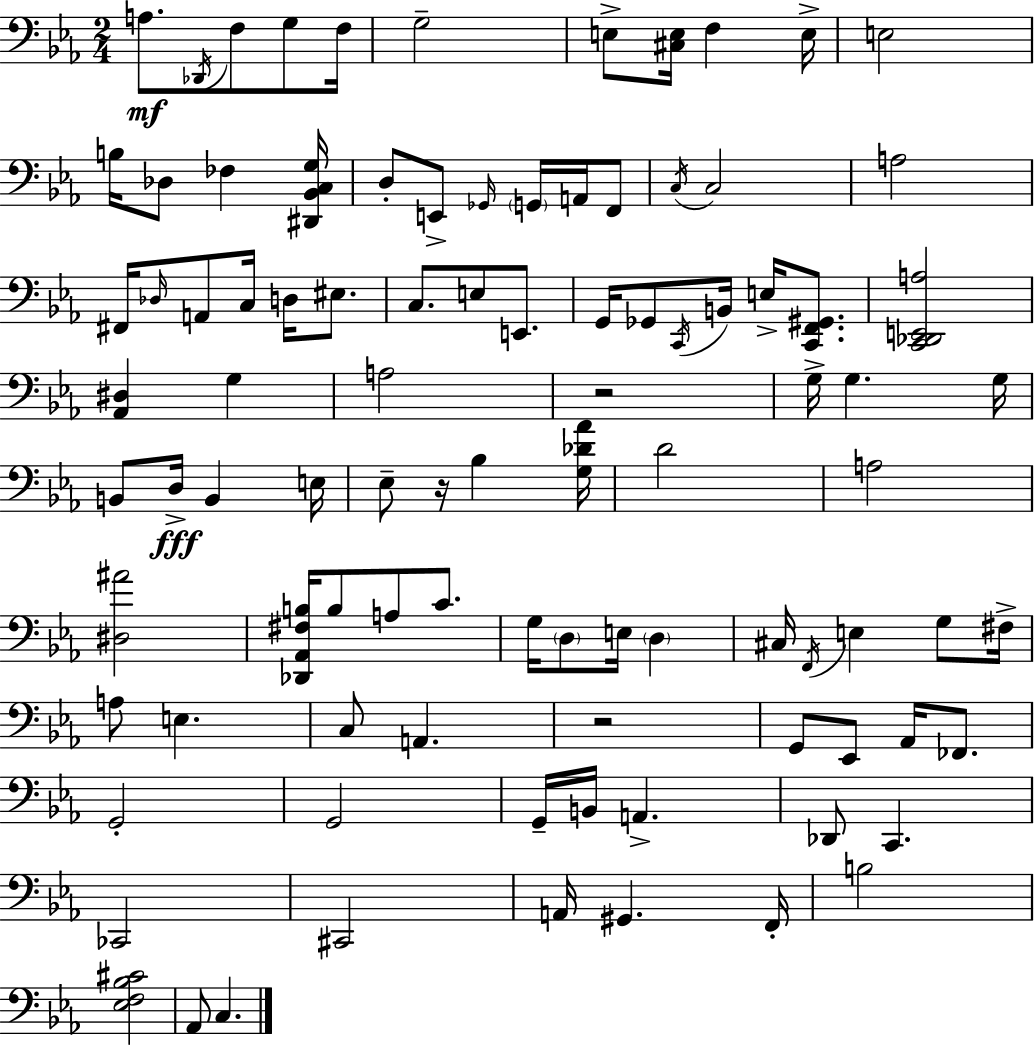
A3/e. {Db2/s} F3/e G3/e F3/s G3/h E3/e [C#3,E3]/s F3/q E3/s E3/h B3/s Db3/e Fb3/q [D#2,Bb2,C3,G3]/s D3/e E2/e {Gb2/s} G2/s A2/s F2/e {C3/s} C3/h A3/h F#2/s {Db3/s} A2/e C3/s D3/s E#3/e. C3/e. E3/e E2/e. G2/s Gb2/e {C2/s} B2/s E3/s [C2,F2,G#2]/e. [C2,Db2,E2,A3]/h [Ab2,D#3]/q G3/q A3/h R/h G3/s G3/q. G3/s B2/e D3/s B2/q E3/s Eb3/e R/s Bb3/q [G3,Db4,Ab4]/s D4/h A3/h [D#3,A#4]/h [Db2,Ab2,F#3,B3]/s B3/e A3/e C4/e. G3/s D3/e E3/s D3/q C#3/s {F2/s} E3/q G3/e F#3/s A3/e E3/q. C3/e A2/q. R/h G2/e Eb2/e Ab2/s Fb2/e. G2/h G2/h G2/s B2/s A2/q. Db2/e C2/q. Cb2/h C#2/h A2/s G#2/q. F2/s B3/h [Eb3,F3,Bb3,C#4]/h Ab2/e C3/q.